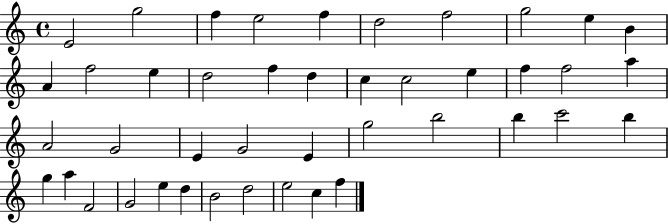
X:1
T:
M:C
L:1/8
K:C
E4 g4 | f2 e4 f2 | d4 f4 | g4 e2 B2 |
A2 f4 e2 | d4 f2 d2 | c2 c4 e2 | f2 f4 a2 |
A4 G4 | E2 G4 E2 | g4 b4 | b2 c'4 b2 |
g2 a2 F4 | G4 e2 d2 | B4 d4 | e4 c2 f2 |]